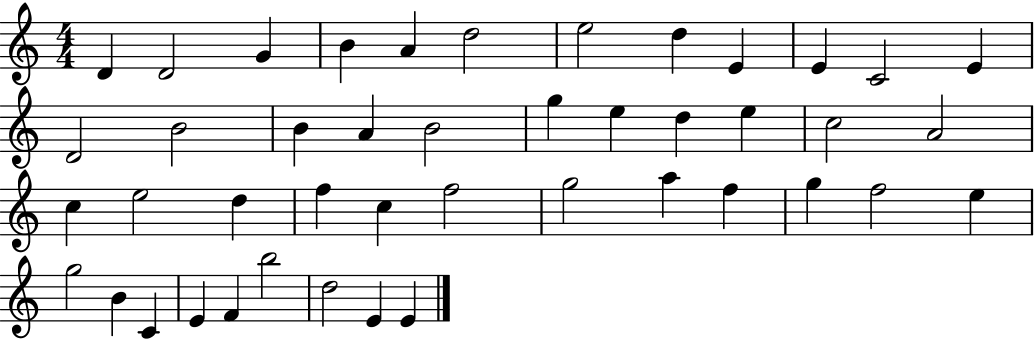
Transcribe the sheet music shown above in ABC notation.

X:1
T:
M:4/4
L:1/8
K:C
D2 D4 G2 | B2 A2 d4 | e4 d2 E2 | E2 C4 E2 |
D4 B4 | B2 A2 B4 | g2 e2 d2 e2 | c4 A4 |
c2 e4 d2 | f2 c2 f4 | g4 a2 f2 | g2 f4 e2 |
g4 B2 C2 | E2 F2 b4 | d4 E2 E2 |]